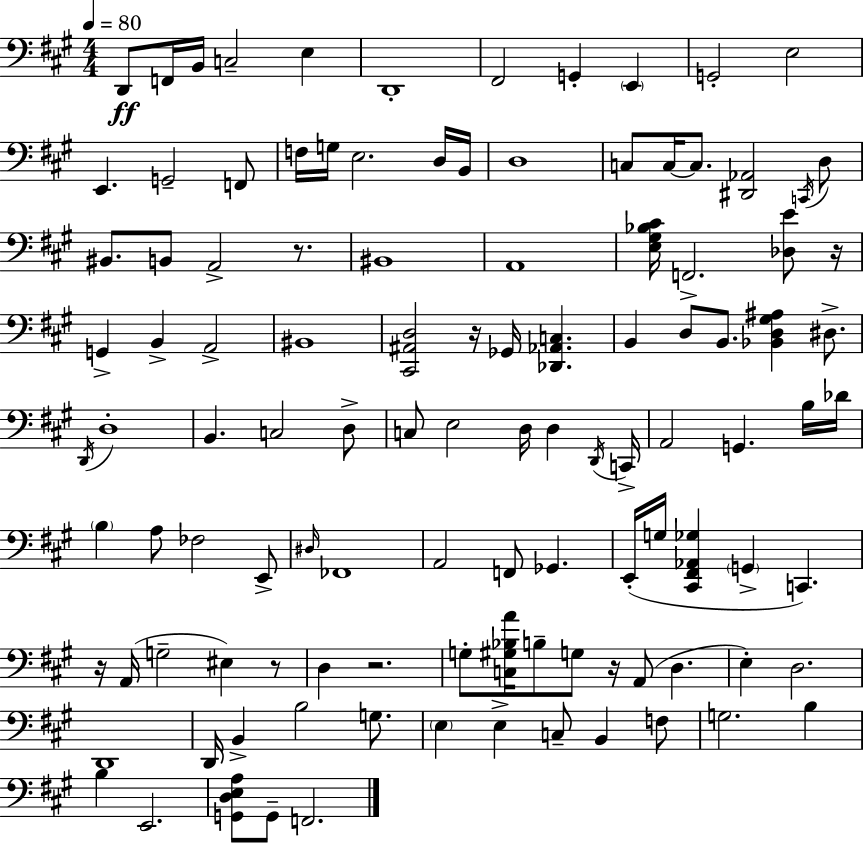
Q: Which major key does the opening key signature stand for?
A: A major